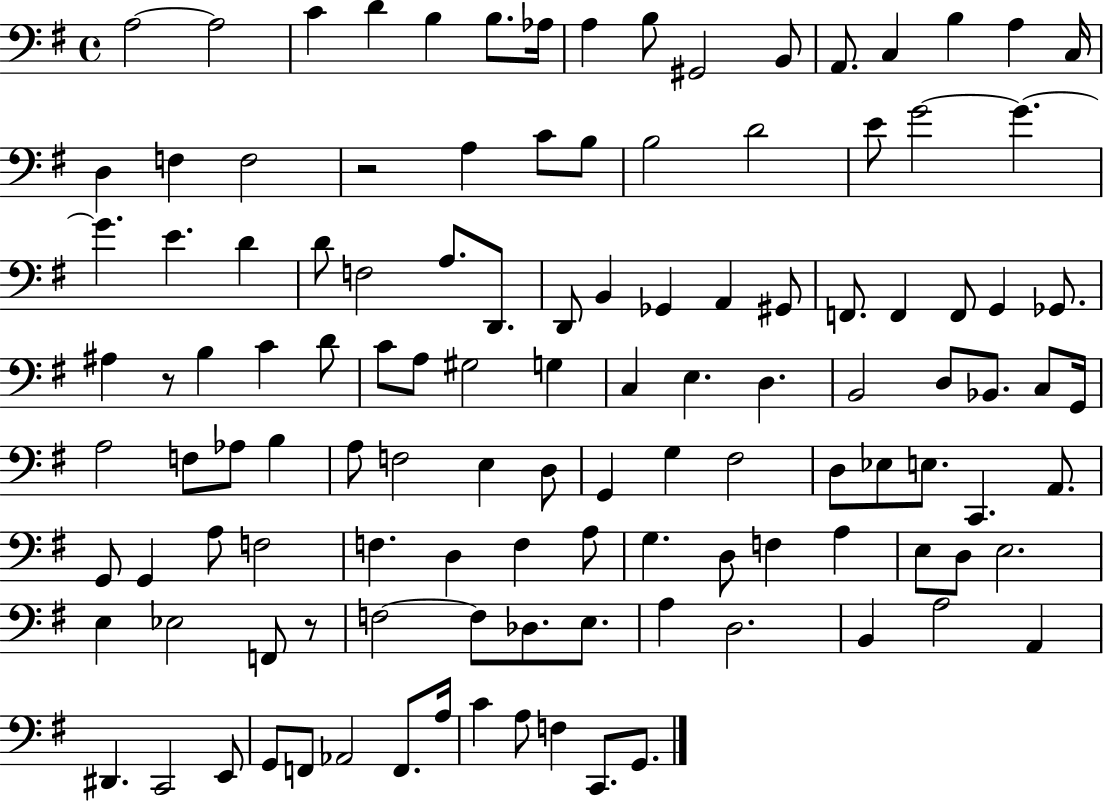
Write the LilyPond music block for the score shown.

{
  \clef bass
  \time 4/4
  \defaultTimeSignature
  \key g \major
  a2~ a2 | c'4 d'4 b4 b8. aes16 | a4 b8 gis,2 b,8 | a,8. c4 b4 a4 c16 | \break d4 f4 f2 | r2 a4 c'8 b8 | b2 d'2 | e'8 g'2~ g'4.~ | \break g'4. e'4. d'4 | d'8 f2 a8. d,8. | d,8 b,4 ges,4 a,4 gis,8 | f,8. f,4 f,8 g,4 ges,8. | \break ais4 r8 b4 c'4 d'8 | c'8 a8 gis2 g4 | c4 e4. d4. | b,2 d8 bes,8. c8 g,16 | \break a2 f8 aes8 b4 | a8 f2 e4 d8 | g,4 g4 fis2 | d8 ees8 e8. c,4. a,8. | \break g,8 g,4 a8 f2 | f4. d4 f4 a8 | g4. d8 f4 a4 | e8 d8 e2. | \break e4 ees2 f,8 r8 | f2~ f8 des8. e8. | a4 d2. | b,4 a2 a,4 | \break dis,4. c,2 e,8 | g,8 f,8 aes,2 f,8. a16 | c'4 a8 f4 c,8. g,8. | \bar "|."
}